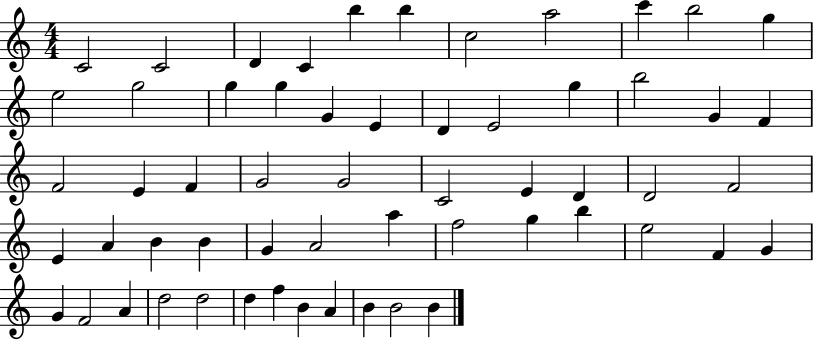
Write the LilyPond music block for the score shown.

{
  \clef treble
  \numericTimeSignature
  \time 4/4
  \key c \major
  c'2 c'2 | d'4 c'4 b''4 b''4 | c''2 a''2 | c'''4 b''2 g''4 | \break e''2 g''2 | g''4 g''4 g'4 e'4 | d'4 e'2 g''4 | b''2 g'4 f'4 | \break f'2 e'4 f'4 | g'2 g'2 | c'2 e'4 d'4 | d'2 f'2 | \break e'4 a'4 b'4 b'4 | g'4 a'2 a''4 | f''2 g''4 b''4 | e''2 f'4 g'4 | \break g'4 f'2 a'4 | d''2 d''2 | d''4 f''4 b'4 a'4 | b'4 b'2 b'4 | \break \bar "|."
}